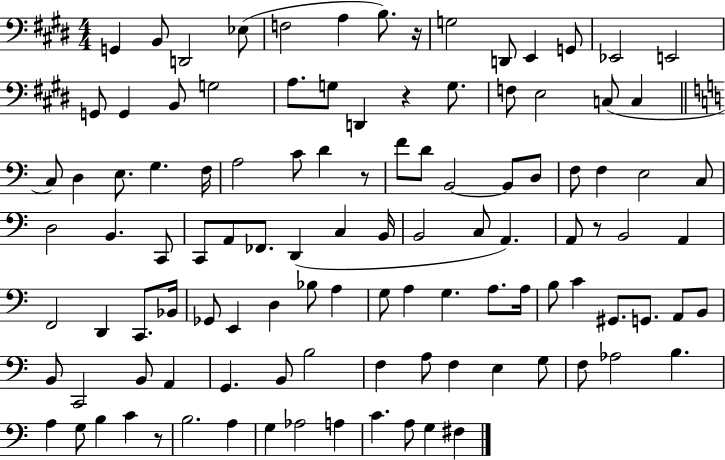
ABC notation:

X:1
T:
M:4/4
L:1/8
K:E clef=bass
=G,,2 B,, =D,,4 (_E, | =F,4 A,2 B,3/2) z/2 | =G,4 =D,, E,,2 =G,, | _E,,4 =E,,4 |
=G,, =G,,2 B,, =G,4 | A,3/2 =G, =D,,2 z2 =G,3/2 | =F, E,4 (=C, =C,2 ||
K:Am clef=bass
C,) D,2 E,3/2 G,3 F,/2 | A,4 C D2 z | F D B,,4- B,, D, | F, F,2 E,4 C, |
D,4 B,,3 C,, | C,, A,, _F,,3/2 (D,,2 C,2 B,,/2 | B,,4 C, A,,3) | A,, z B,,4 A,,2 |
F,,4 D,,2 C,,3/2 _B,,/2 | _G,, E,,2 D,2 _B, A,2 | G, A,2 G,3 A,3/2 A,/2 | B, C2 ^G,,3/2 =G,,3/2 A,, B,, |
B,, C,,4 B,, A,,2 | G,,3 B,, B,4 | F,2 A, F,2 E,2 G, | F, _A,4 B,3 |
A,2 G, B,2 C2 z | B,6 A,2 | G,2 _A,4 =A,2 | C3 A, G,2 ^F,2 |]